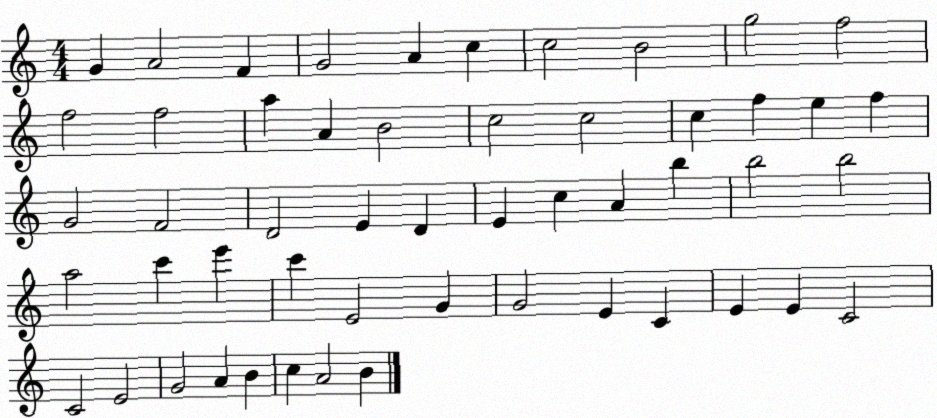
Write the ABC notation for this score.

X:1
T:
M:4/4
L:1/8
K:C
G2 A4 F2 | G4 A2 c2 | c4 B4 | g4 f4 |
f4 f4 | a2 A2 B4 | c4 c4 | c2 f2 e2 f2 |
G4 F4 | D4 E2 D2 | E2 c2 A2 b2 | b4 b4 |
a4 c'2 e'2 | c'2 E4 G2 | G4 E2 C2 | E2 E2 C4 |
C4 E4 | G4 A2 B2 | c2 A4 B2 |]